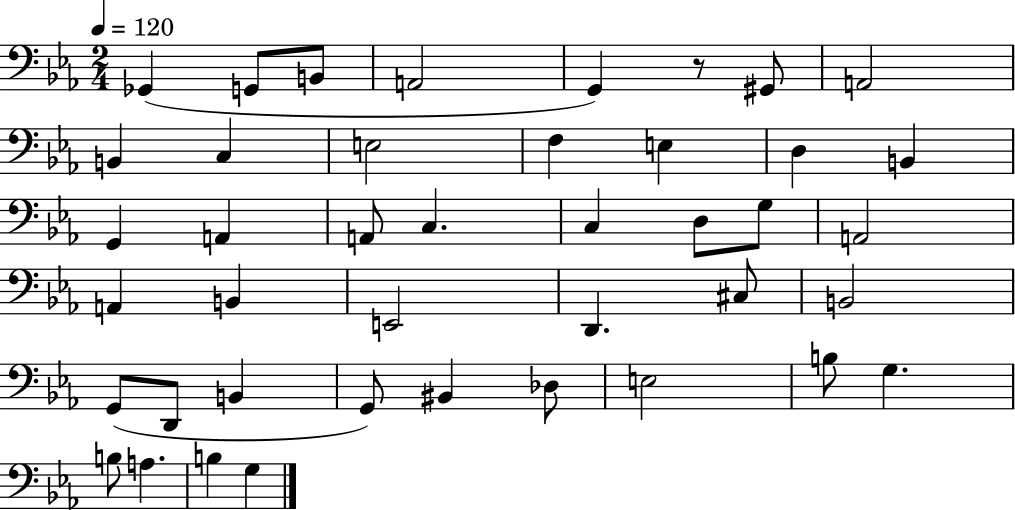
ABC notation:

X:1
T:
M:2/4
L:1/8
Q:1/4=120
K:Eb clef=bass
(_G,,2 =G,, =B,, | =A,,4 | G,,2) z ^G,, | =A,,4 |
=B,,2 C,2 | =E,4 | F,2 =E,2 | D,2 =B,,2 |
G,,2 =A,,2 | =A,, C,3 | C,2 D, G, | =A,,4 |
=A,,2 =B,,2 | =E,,4 | D,,3 ^C, | =B,,4 |
(G,, D,, =B,,2 | G,,) ^B,,2 _D, | =E,4 | =B, G,3 |
=B, =A,3 | =B,2 G,2 |]